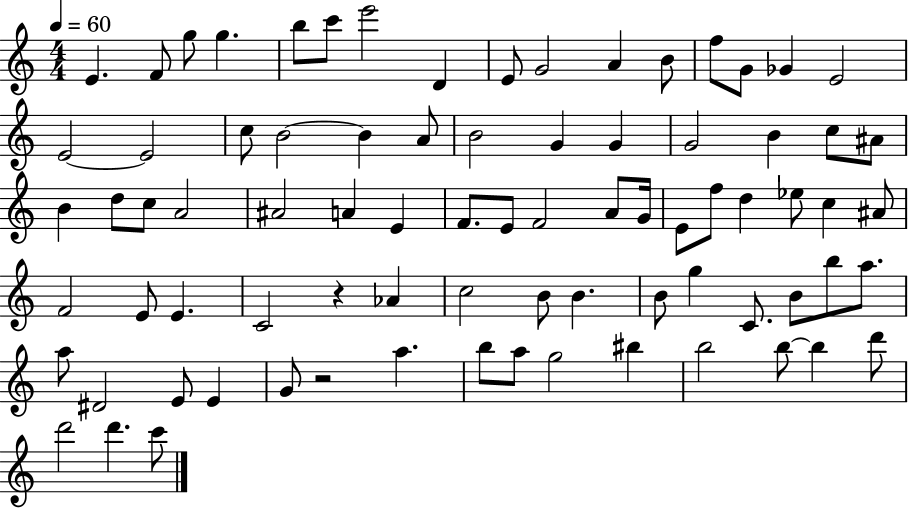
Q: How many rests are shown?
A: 2